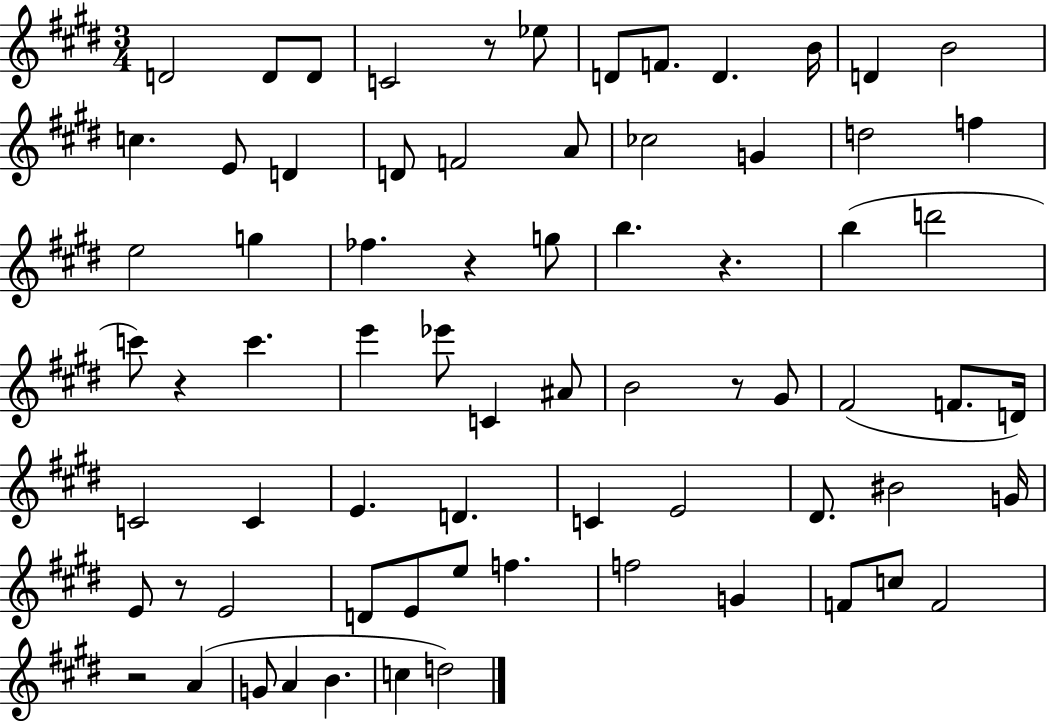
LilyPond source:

{
  \clef treble
  \numericTimeSignature
  \time 3/4
  \key e \major
  d'2 d'8 d'8 | c'2 r8 ees''8 | d'8 f'8. d'4. b'16 | d'4 b'2 | \break c''4. e'8 d'4 | d'8 f'2 a'8 | ces''2 g'4 | d''2 f''4 | \break e''2 g''4 | fes''4. r4 g''8 | b''4. r4. | b''4( d'''2 | \break c'''8) r4 c'''4. | e'''4 ees'''8 c'4 ais'8 | b'2 r8 gis'8 | fis'2( f'8. d'16) | \break c'2 c'4 | e'4. d'4. | c'4 e'2 | dis'8. bis'2 g'16 | \break e'8 r8 e'2 | d'8 e'8 e''8 f''4. | f''2 g'4 | f'8 c''8 f'2 | \break r2 a'4( | g'8 a'4 b'4. | c''4 d''2) | \bar "|."
}